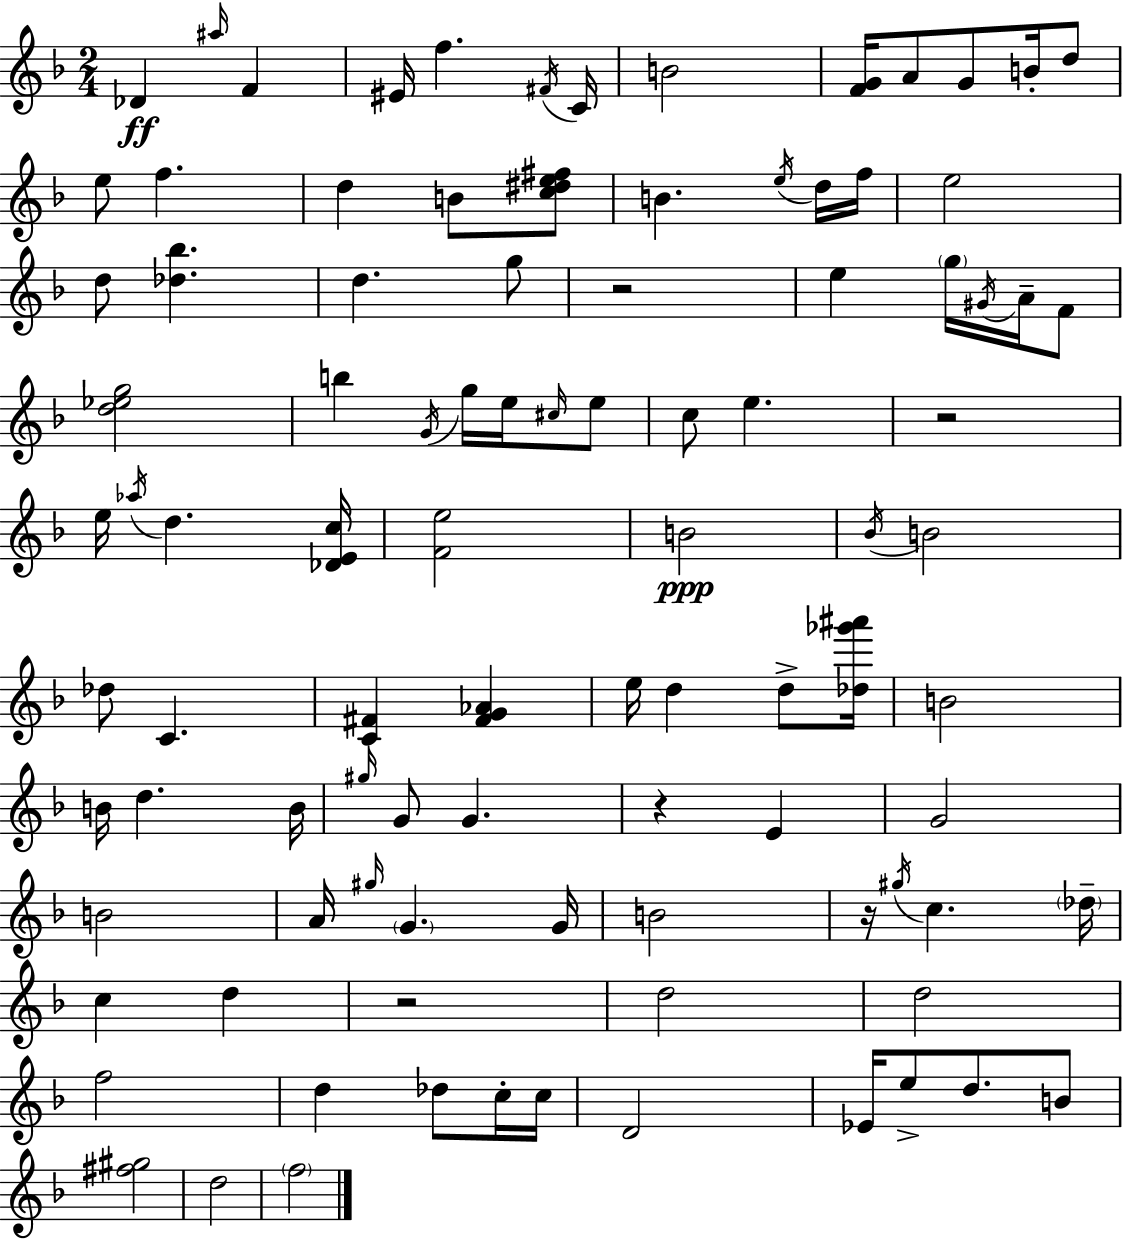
Db4/q {A#5/s} F4/q E#4/s F5/q. {F#4/s} C4/s B4/h [F4,G4]/s A4/e G4/e B4/s D5/e E5/e F5/q. D5/q B4/e [C5,D#5,E5,F#5]/e B4/q. {E5/s} D5/s F5/s E5/h D5/e [Db5,Bb5]/q. D5/q. G5/e R/h E5/q G5/s {G#4/s} A4/s F4/e [D5,Eb5,G5]/h B5/q {G4/s} G5/s E5/s {C#5/s} E5/e C5/e E5/q. R/h E5/s {Ab5/s} D5/q. [Db4,E4,C5]/s [F4,E5]/h B4/h {Bb4/s} B4/h Db5/e C4/q. [C4,F#4]/q [F#4,G4,Ab4]/q E5/s D5/q D5/e [Db5,Gb6,A#6]/s B4/h B4/s D5/q. B4/s {G#5/s} G4/e G4/q. R/q E4/q G4/h B4/h A4/s {G#5/s} G4/q. G4/s B4/h R/s {G#5/s} C5/q. Db5/s C5/q D5/q R/h D5/h D5/h F5/h D5/q Db5/e C5/s C5/s D4/h Eb4/s E5/e D5/e. B4/e [F#5,G#5]/h D5/h F5/h